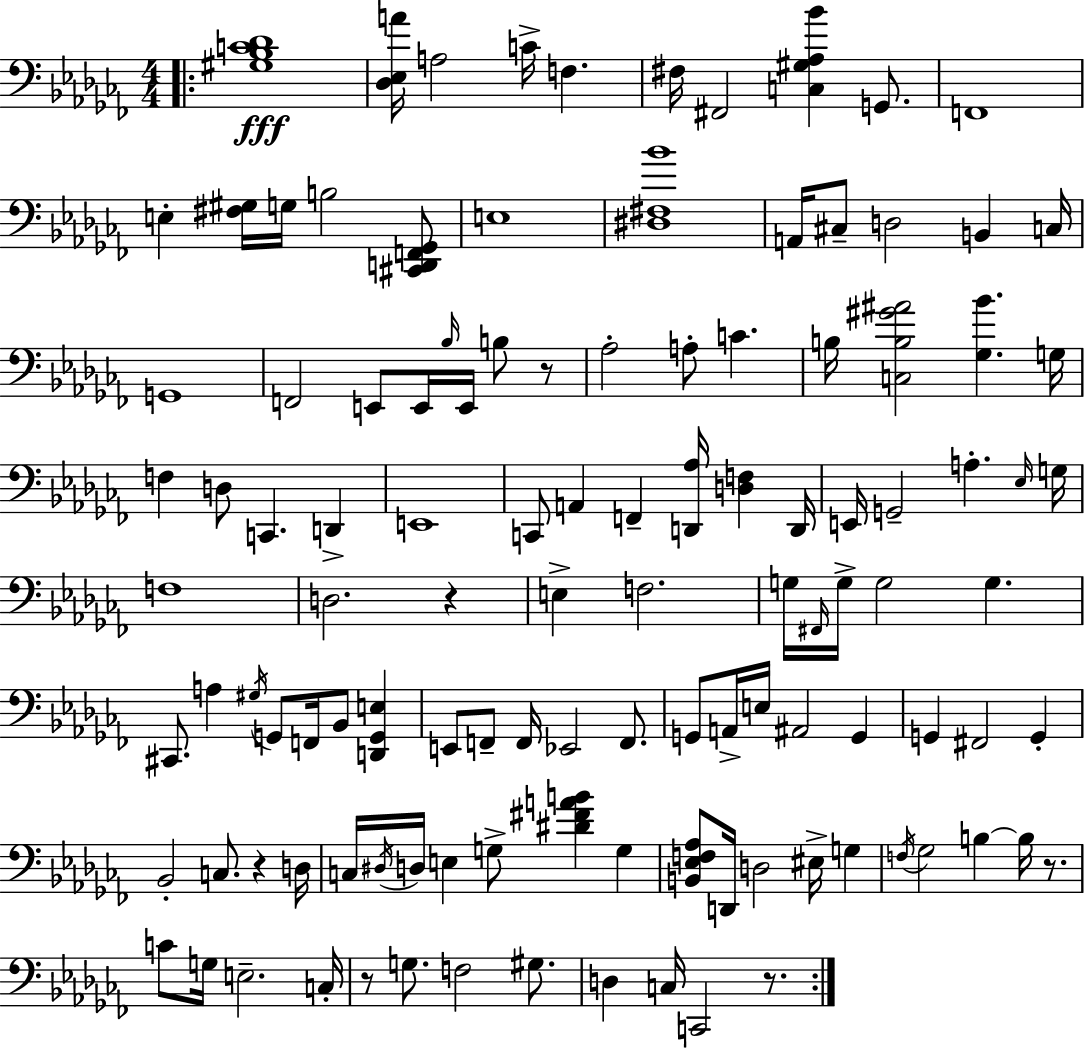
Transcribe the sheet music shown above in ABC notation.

X:1
T:
M:4/4
L:1/8
K:Abm clef=bass
|: !fff![^G,B,=CD]8 | [D,E,=A]/2 =A,4 !accent!=C/2 =F,3 | ^F,/2 ^F,,4 [=C,^G,A,B]2 =G,,3/2 | =F,,8 |
.=E,2 [^F,^G,]/2 =G,/2 =B,4 [^C,,=D,,=F,,_G,,] | =E,8 | [^D,^F,B]8 | =A,,/2 !tenuto!^C, =D,4 =B,,2 =C,/2 |
=G,,8 | =F,,4 =E,, =E,,/2 {B,/2} =E,,/2 =B, z | .A,4 .=A, =C3 | =B,/2 [=C,=B,^G^A]4 [_G,_B]3 =G,/2 |
=F,2 =D, =C,,3 !accent!=D,,2 | =E,,8 | =C,, =A,,2 !tenuto!=F,,2 [=D,,_A,]/2 [=D,=F,]2 =D,,/2 | =E,,/2 !tenuto!=G,,4 .=A,3 {_E,/2} =G,/2 |
=F,8 | =D,6 z2 | !accent!=E,2 =F,6 | =G,/2 {^F,,/2} !accent!=G,/2 =G,4 =G,3 |
^C,,3/2 =A,2 {/^G,/2} =G,, =F,,/2 B,, [=D,,=G,,=E,]2 | =E,, !tenuto!=F,, =F,,/2 _E,,4 =F,,3/2 | =G,, !accent!=A,,/2 =E,/2 ^A,,4 =G,,2 | =G,,2 ^F,,4 .=G,,2 |
.B,,4 =C,3/2 z2 =D,/2 | =C,/2 {/^D,/2} =D,/2 =E,2 !accent!=G, [^D^F=A=B]2 =G,2 | [=B,,E,=F,A,] =D,,/2 =D,4 !accent!^E,/2 =G,2 | {/=F,/2} G,4 =B,2- =B,/2 z3/2 |
=C =G,/2 !tenuto!=E,6 .=C,/2 | z =G,3/2 =F,4 ^G,3/2 | =D,2 =C,/2 =C,,4 z3/2 :|